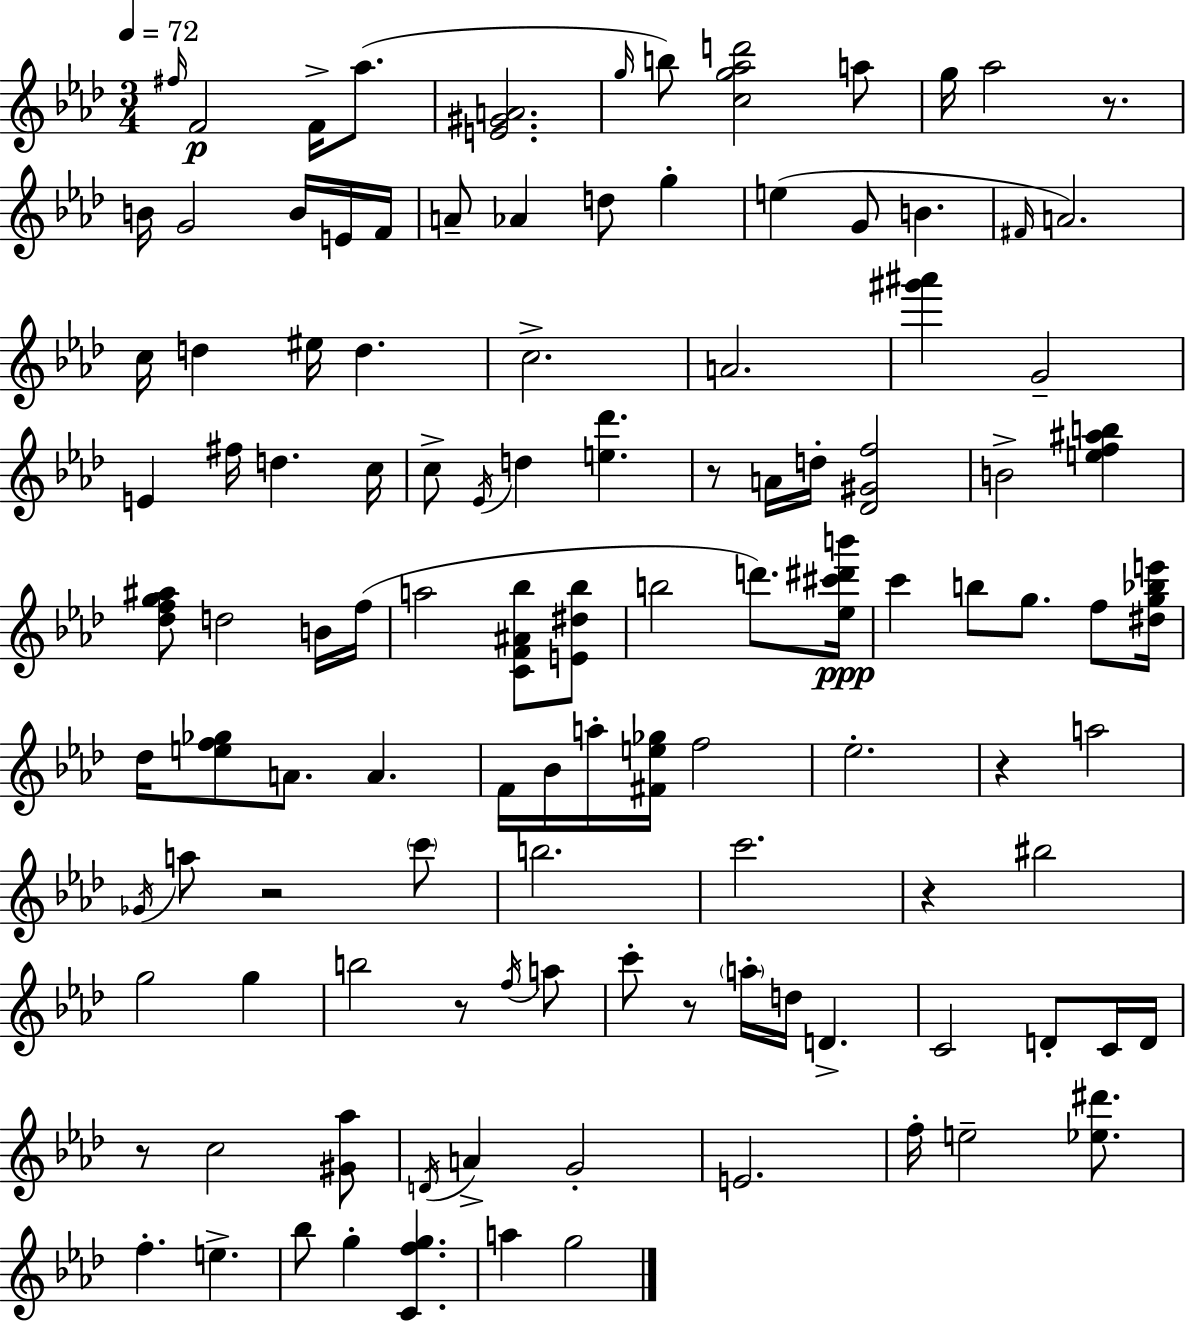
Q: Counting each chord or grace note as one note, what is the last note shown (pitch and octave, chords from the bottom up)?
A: G5